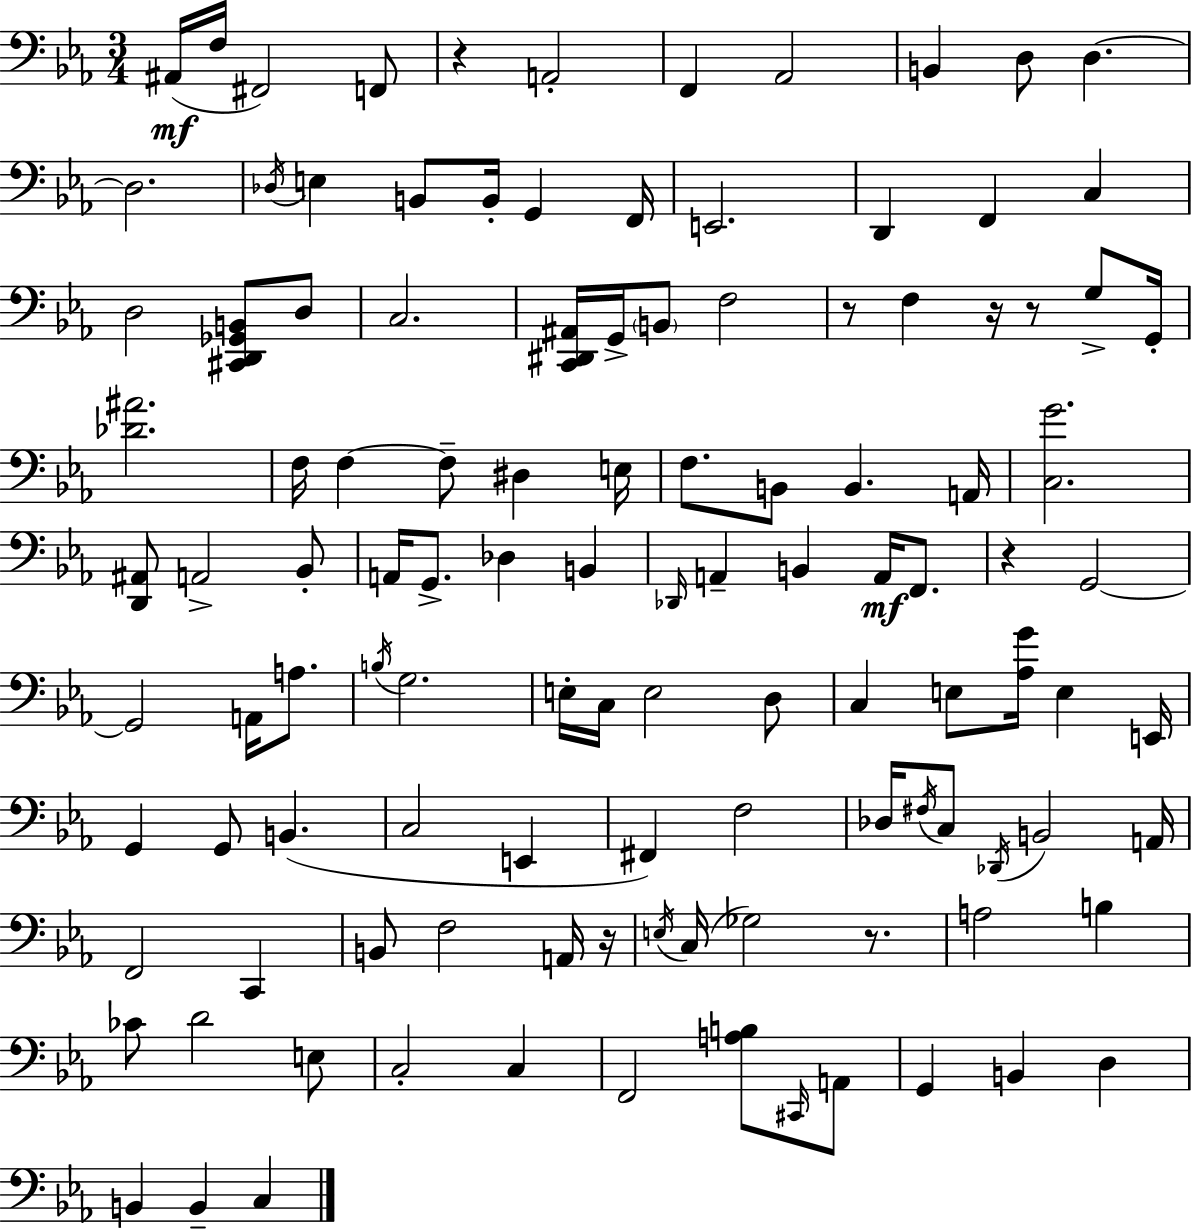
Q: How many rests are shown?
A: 7